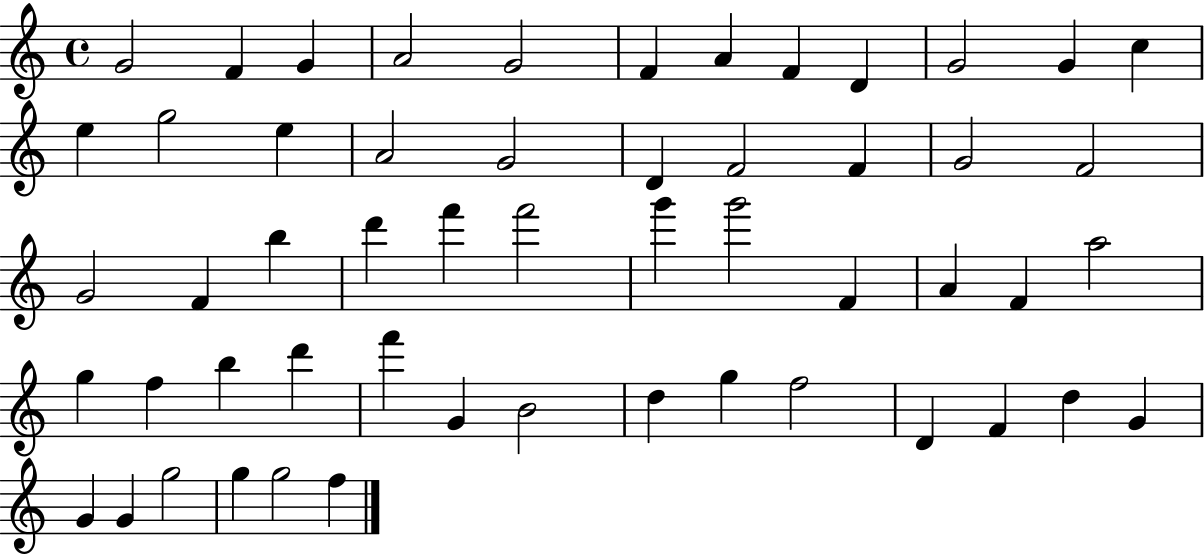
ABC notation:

X:1
T:
M:C
L:1/8
K:C
G4 F2 G2 | A4 G4 | F2 A2 F2 D2 | G4 G2 c2 |
e2 g4 e2 | A4 G4 | D2 F4 F2 | G4 F4 |
G4 F2 b2 | d'2 f'2 f'4 | g'2 g'4 F2 | A2 F2 a4 |
g2 f2 b2 d'2 | f'2 G2 B4 | d2 g2 f4 | D2 F2 d2 G2 |
G2 G2 g4 | g2 g4 f2 |]